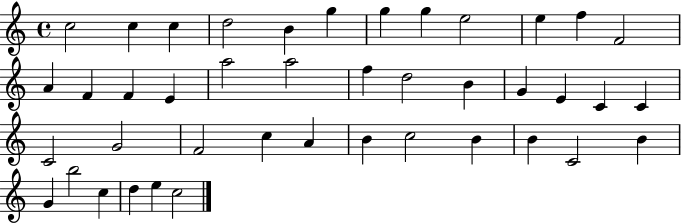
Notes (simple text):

C5/h C5/q C5/q D5/h B4/q G5/q G5/q G5/q E5/h E5/q F5/q F4/h A4/q F4/q F4/q E4/q A5/h A5/h F5/q D5/h B4/q G4/q E4/q C4/q C4/q C4/h G4/h F4/h C5/q A4/q B4/q C5/h B4/q B4/q C4/h B4/q G4/q B5/h C5/q D5/q E5/q C5/h